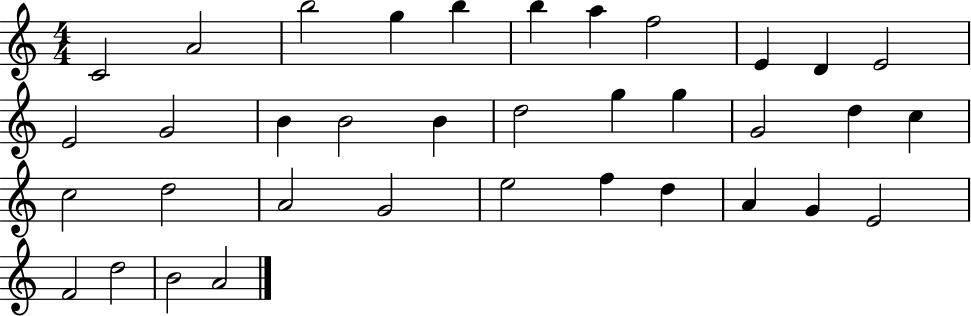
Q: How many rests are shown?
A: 0